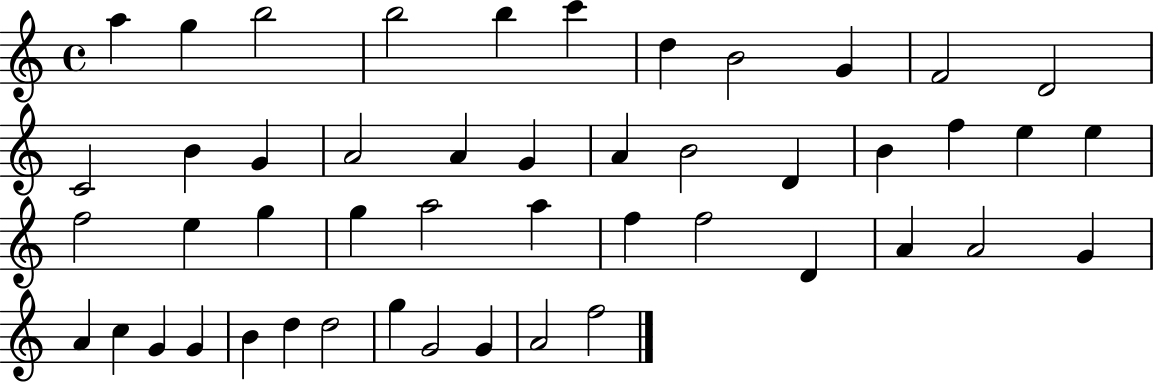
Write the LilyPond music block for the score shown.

{
  \clef treble
  \time 4/4
  \defaultTimeSignature
  \key c \major
  a''4 g''4 b''2 | b''2 b''4 c'''4 | d''4 b'2 g'4 | f'2 d'2 | \break c'2 b'4 g'4 | a'2 a'4 g'4 | a'4 b'2 d'4 | b'4 f''4 e''4 e''4 | \break f''2 e''4 g''4 | g''4 a''2 a''4 | f''4 f''2 d'4 | a'4 a'2 g'4 | \break a'4 c''4 g'4 g'4 | b'4 d''4 d''2 | g''4 g'2 g'4 | a'2 f''2 | \break \bar "|."
}